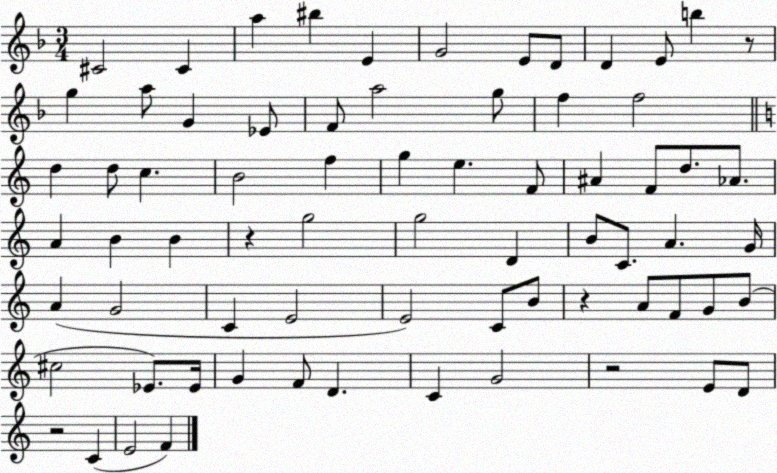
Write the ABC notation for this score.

X:1
T:
M:3/4
L:1/8
K:F
^C4 ^C2 | a2 ^b2 E2 | G4 E D | D2 E =b2 z |
g2 a G2 _E | F a4 g | f2 f4 ||
K:Am
d2 d c3 | B4 f2 | g2 e3 F | ^A2 F d3/2 _A3/2 |
A2 B2 B2 | z2 g4 | g4 D2 | B C3/2 A3 G/2 |
(A2 G4 | C2 E4 | E4) C B | z2 A F G (B |
^c4 _E3/2) _E/2 | G2 F D3 | C2 G4 | z4 E D |
z4 (C2 | E4 F2) |]